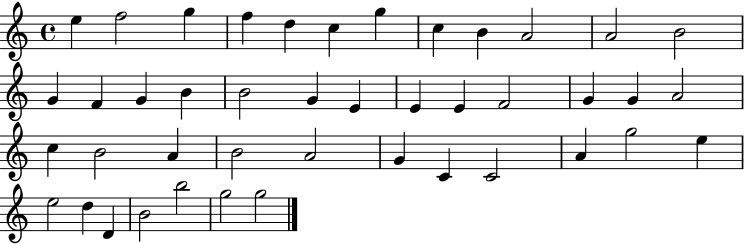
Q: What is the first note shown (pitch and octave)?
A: E5